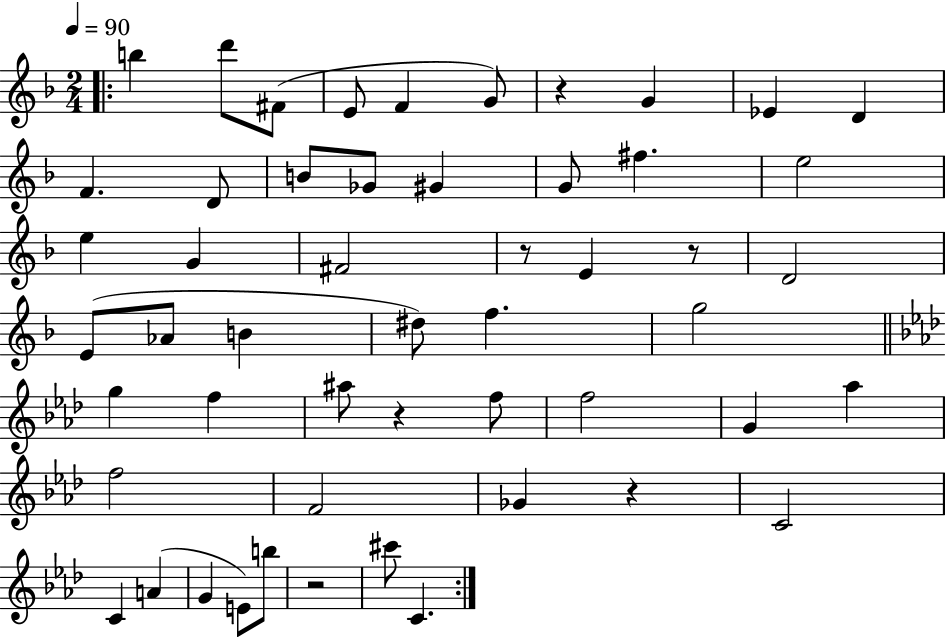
{
  \clef treble
  \numericTimeSignature
  \time 2/4
  \key f \major
  \tempo 4 = 90
  \repeat volta 2 { \bar ".|:" b''4 d'''8 fis'8( | e'8 f'4 g'8) | r4 g'4 | ees'4 d'4 | \break f'4. d'8 | b'8 ges'8 gis'4 | g'8 fis''4. | e''2 | \break e''4 g'4 | fis'2 | r8 e'4 r8 | d'2 | \break e'8( aes'8 b'4 | dis''8) f''4. | g''2 | \bar "||" \break \key aes \major g''4 f''4 | ais''8 r4 f''8 | f''2 | g'4 aes''4 | \break f''2 | f'2 | ges'4 r4 | c'2 | \break c'4 a'4( | g'4 e'8) b''8 | r2 | cis'''8 c'4. | \break }
}